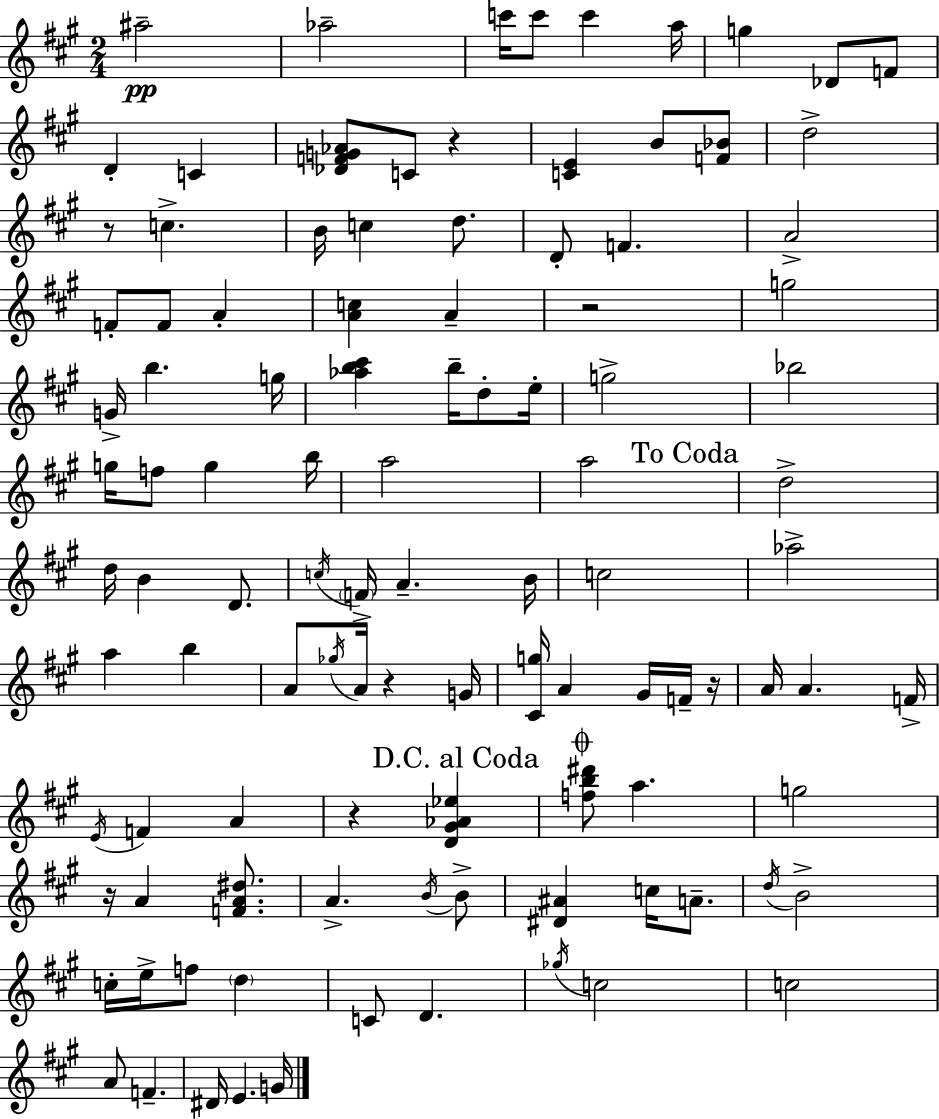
{
  \clef treble
  \numericTimeSignature
  \time 2/4
  \key a \major
  ais''2--\pp | aes''2-- | c'''16 c'''8 c'''4 a''16 | g''4 des'8 f'8 | \break d'4-. c'4 | <des' f' g' aes'>8 c'8 r4 | <c' e'>4 b'8 <f' bes'>8 | d''2-> | \break r8 c''4.-> | b'16 c''4 d''8. | d'8-. f'4. | a'2-> | \break f'8-. f'8 a'4-. | <a' c''>4 a'4-- | r2 | g''2 | \break g'16-> b''4. g''16 | <aes'' b'' cis'''>4 b''16-- d''8-. e''16-. | g''2-> | bes''2 | \break g''16 f''8 g''4 b''16 | a''2 | a''2 | \once \override Score.RehearsalMark.break-visibility = #begin-of-line-invisible \once \override Score.RehearsalMark.self-alignment-X = #RIGHT \mark "To Coda" d''2-> | \break d''16 b'4 d'8. | \acciaccatura { c''16 } \parenthesize f'16-> a'4.-- b'16 | c''2 | aes''2-> | \break a''4 b''4 | a'8 \acciaccatura { ges''16 } a'16 r4 g'16 | <cis' g''>16 a'4 gis'16 f'16-- r16 | a'16 a'4. f'16-> | \break \acciaccatura { e'16 } f'4 a'4 | r4 <d' gis' aes' ees''>4 | \once \override Score.RehearsalMark.break-visibility = #begin-of-line-invisible \once \override Score.RehearsalMark.self-alignment-X = #RIGHT \mark "D.C. al Coda" <>^\markup { \musicglyph "scripts.coda" } <f'' b'' dis'''>8 a''4. | g''2 | \break r16 a'4 <f' a' dis''>8. | a'4.-> \acciaccatura { b'16 } b'8-> | <dis' ais'>4 c''16 a'8.-- | \acciaccatura { d''16 } b'2-> | \break c''16-. e''16-> f''8 \parenthesize d''4 | c'8 d'4. | \acciaccatura { ges''16 } c''2 | c''2 | \break a'8 f'4.-- | dis'16 e'4. g'16 | \bar "|."
}